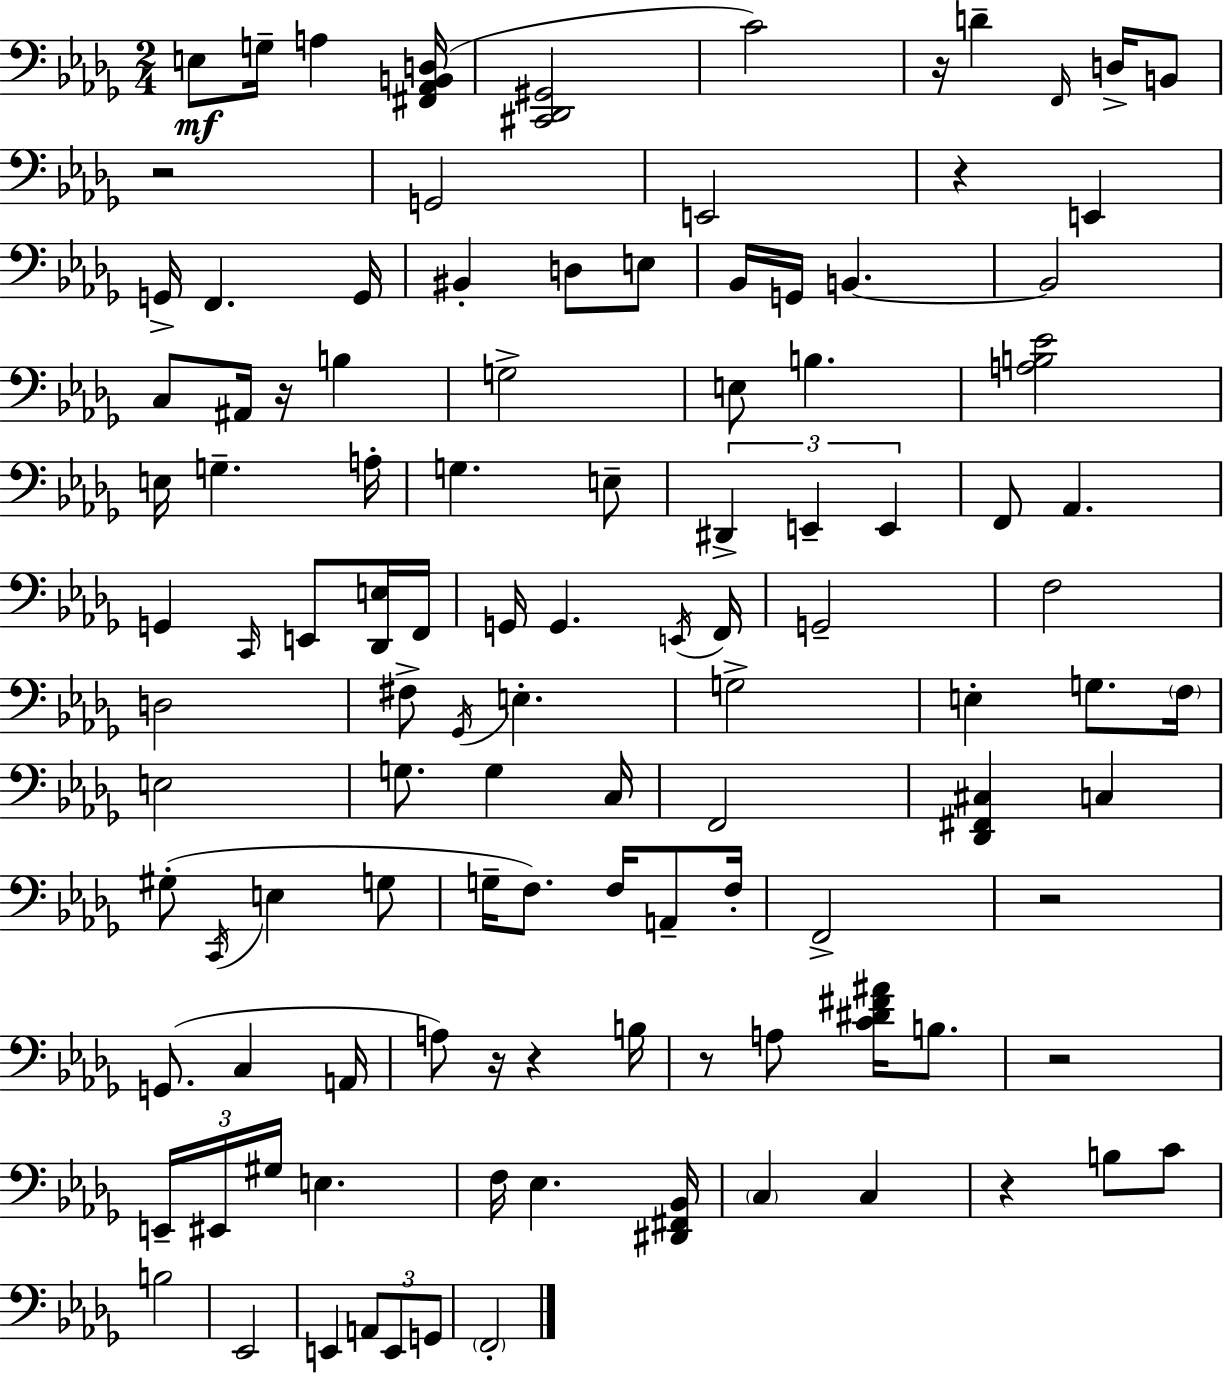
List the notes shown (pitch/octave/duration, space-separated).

E3/e G3/s A3/q [F#2,Ab2,B2,D3]/s [C#2,Db2,G#2]/h C4/h R/s D4/q {F2/s} D3/s B2/e R/h G2/h E2/h R/q E2/q G2/s F2/q. G2/s B#2/q D3/e E3/e Bb2/s G2/s B2/q. B2/h C3/e A#2/s R/s B3/q G3/h E3/e B3/q. [A3,B3,Eb4]/h E3/s G3/q. A3/s G3/q. E3/e 3(D#2/q E2/q E2/q) F2/e Ab2/q. G2/q {C2/s} E2/e [Db2,E3]/s F2/s G2/s G2/q. {E2/s} F2/s G2/h F3/h D3/h F#3/e {Gb2/s} E3/q. G3/h E3/q G3/e. F3/s E3/h G3/e. G3/q C3/s F2/h [Db2,F#2,C#3]/q C3/q G#3/e {C2/s} E3/q G3/e G3/s F3/e. F3/s A2/e F3/s F2/h R/h G2/e. C3/q A2/s A3/e R/s R/q B3/s R/e A3/e [C4,D#4,F#4,A#4]/s B3/e. R/h 3(E2/s E#2/s G#3/s) E3/q. F3/s Eb3/q. [D#2,F#2,Bb2]/s C3/q C3/q R/q B3/e C4/e B3/h Eb2/h E2/q 3(A2/e E2/e G2/e) F2/h